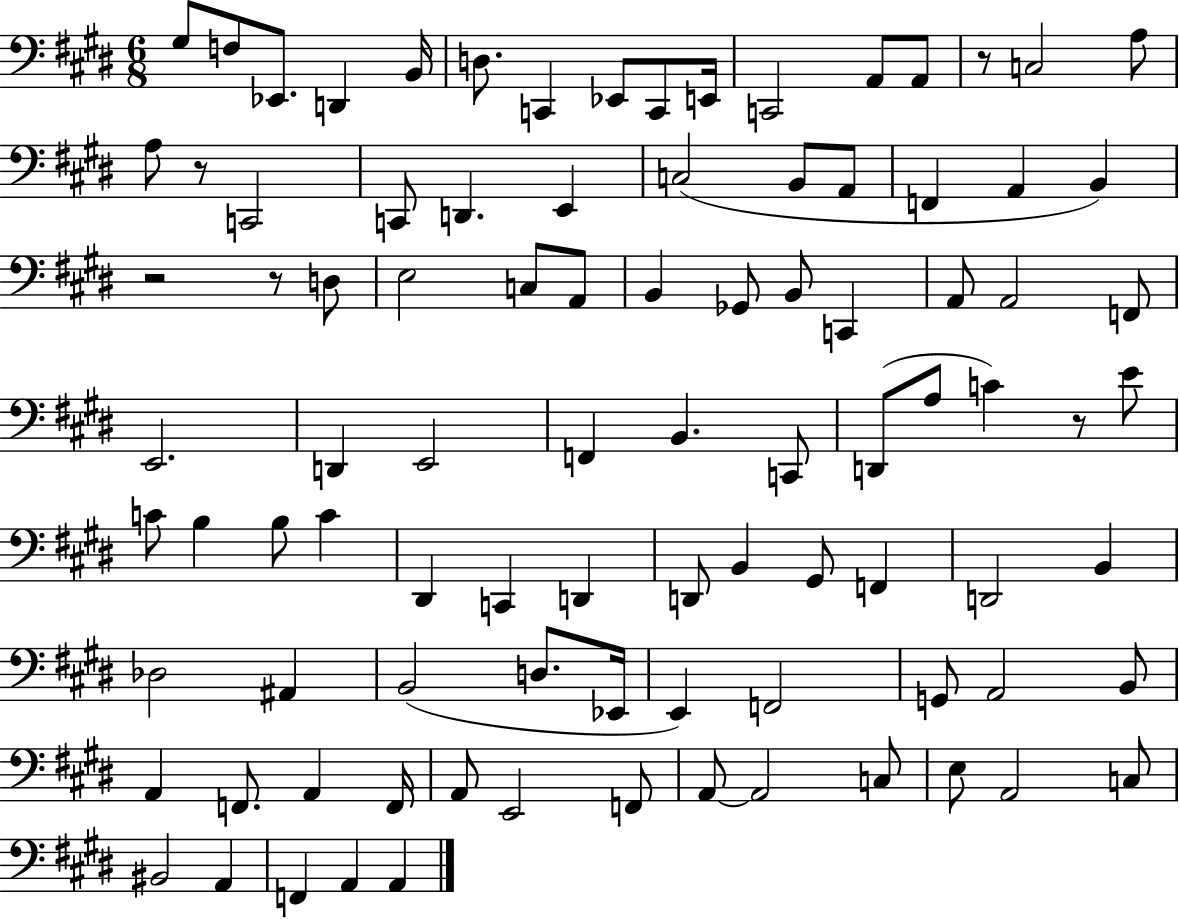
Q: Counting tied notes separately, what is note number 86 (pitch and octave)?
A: F2